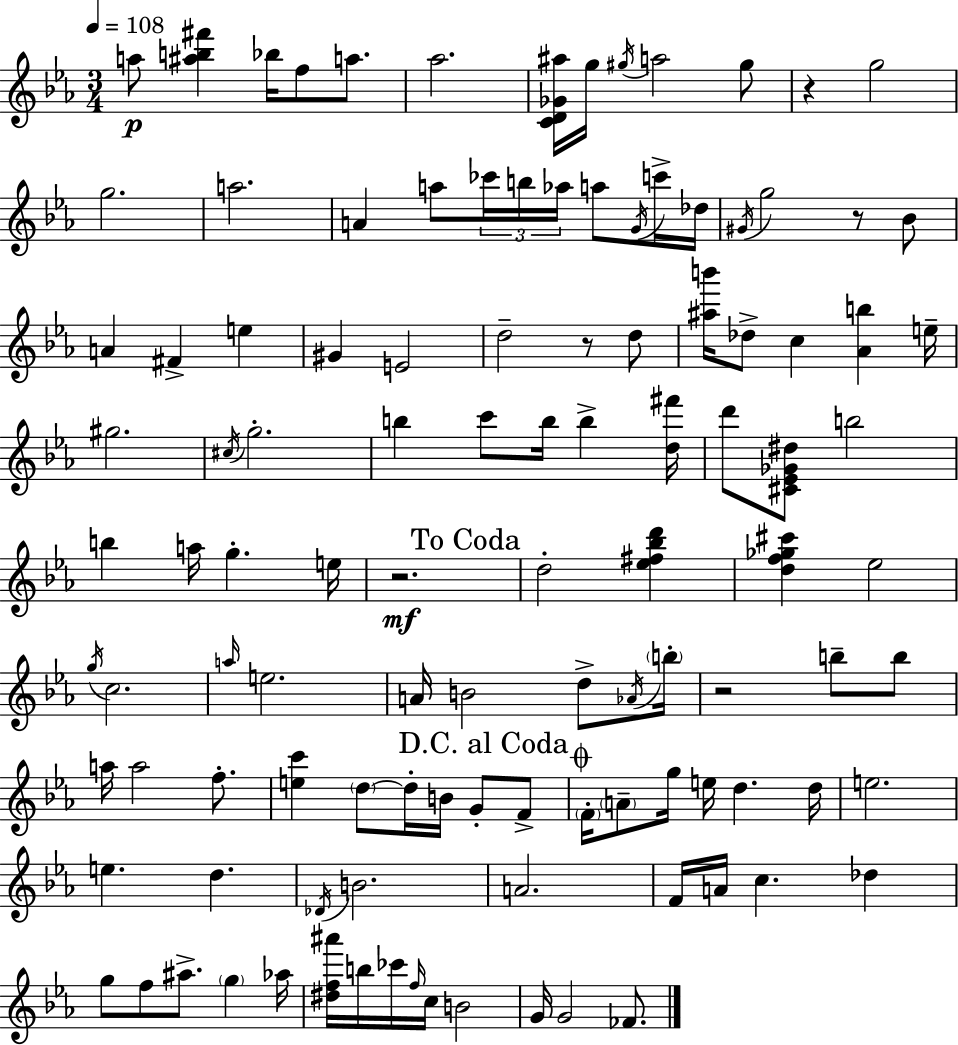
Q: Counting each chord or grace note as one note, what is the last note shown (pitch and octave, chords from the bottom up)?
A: Fb4